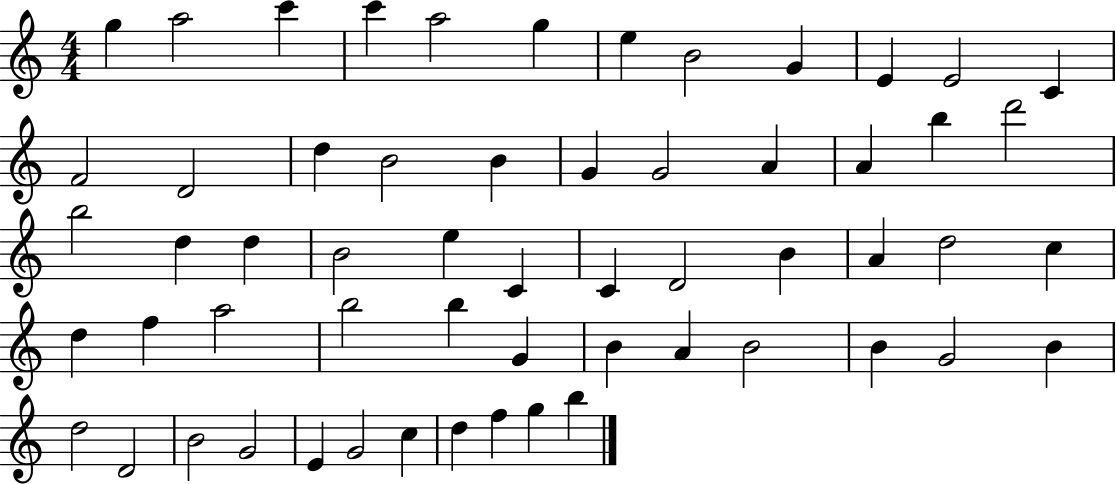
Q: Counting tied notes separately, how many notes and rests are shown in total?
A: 58